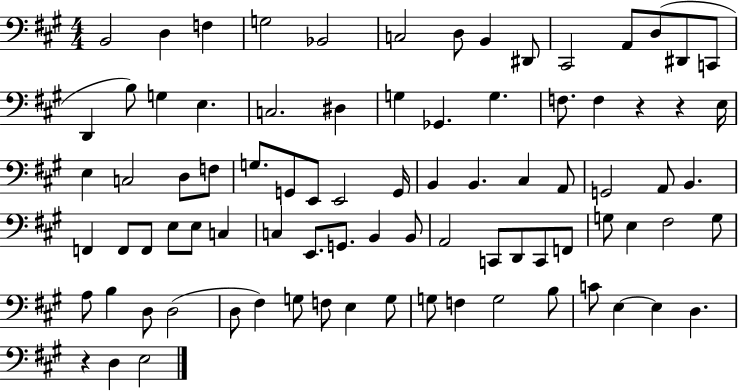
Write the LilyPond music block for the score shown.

{
  \clef bass
  \numericTimeSignature
  \time 4/4
  \key a \major
  b,2 d4 f4 | g2 bes,2 | c2 d8 b,4 dis,8 | cis,2 a,8 d8( dis,8 c,8 | \break d,4 b8) g4 e4. | c2. dis4 | g4 ges,4. g4. | f8. f4 r4 r4 e16 | \break e4 c2 d8 f8 | g8. g,8 e,8 e,2 g,16 | b,4 b,4. cis4 a,8 | g,2 a,8 b,4. | \break f,4 f,8 f,8 e8 e8 c4 | c4 e,8. g,8. b,4 b,8 | a,2 c,8 d,8 c,8 f,8 | g8 e4 fis2 g8 | \break a8 b4 d8 d2( | d8 fis4) g8 f8 e4 g8 | g8 f4 g2 b8 | c'8 e4~ e4 d4. | \break r4 d4 e2 | \bar "|."
}